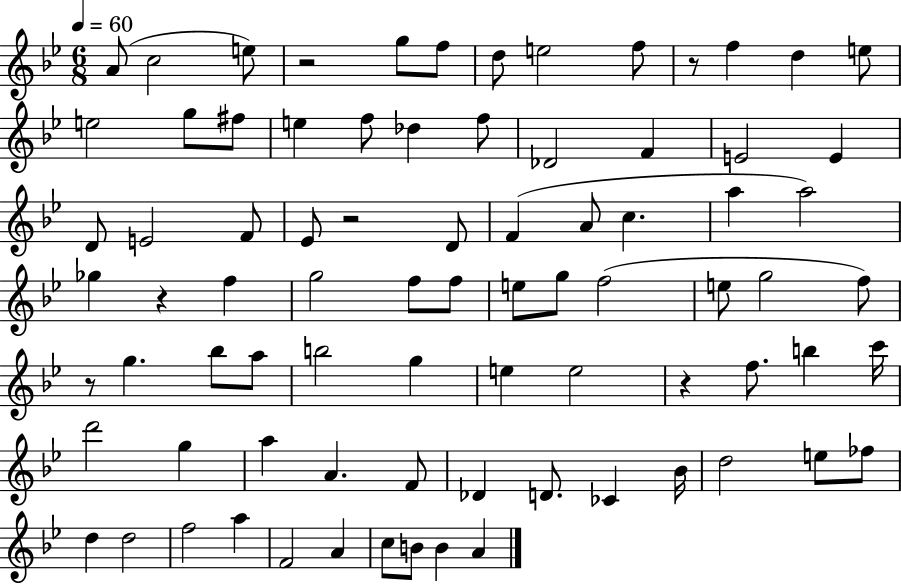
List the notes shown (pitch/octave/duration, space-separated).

A4/e C5/h E5/e R/h G5/e F5/e D5/e E5/h F5/e R/e F5/q D5/q E5/e E5/h G5/e F#5/e E5/q F5/e Db5/q F5/e Db4/h F4/q E4/h E4/q D4/e E4/h F4/e Eb4/e R/h D4/e F4/q A4/e C5/q. A5/q A5/h Gb5/q R/q F5/q G5/h F5/e F5/e E5/e G5/e F5/h E5/e G5/h F5/e R/e G5/q. Bb5/e A5/e B5/h G5/q E5/q E5/h R/q F5/e. B5/q C6/s D6/h G5/q A5/q A4/q. F4/e Db4/q D4/e. Cb4/q Bb4/s D5/h E5/e Fb5/e D5/q D5/h F5/h A5/q F4/h A4/q C5/e B4/e B4/q A4/q